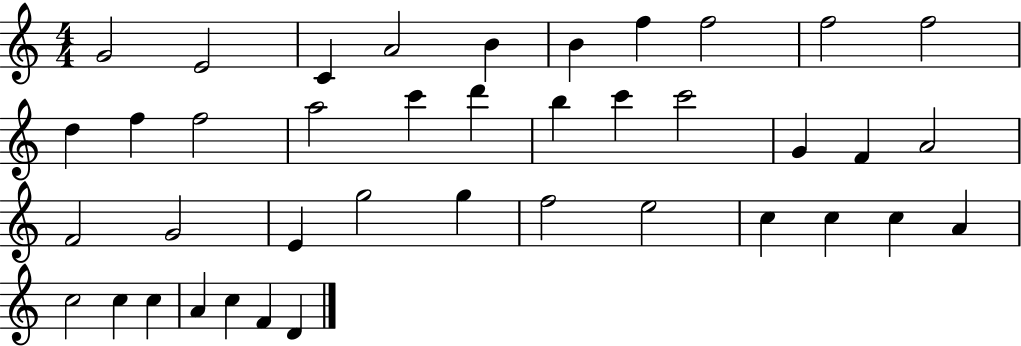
X:1
T:
M:4/4
L:1/8
K:C
G4 E4 | C2 A4 B2 | B2 f2 f4 | f4 f4 |
d2 f2 f4 | a4 c'2 d'2 | b2 c'2 c'4 | G2 F2 A4 |
F4 G4 | E2 g4 g2 | f4 e4 | c2 c2 c2 A2 |
c4 c2 c2 | A2 c2 F2 D2 |]